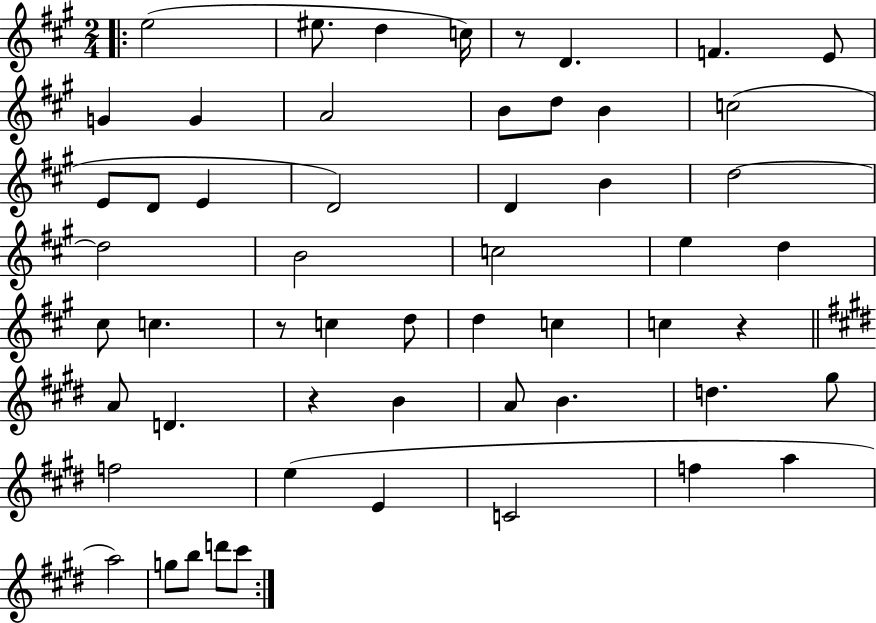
X:1
T:
M:2/4
L:1/8
K:A
|: (e4 | ^e3/2 d2 =c/2) | z D3 | =F3 E |
=G2 =G2 | A4 | B d B2 | (=c4 |
E D E2 | D4) | D2 B2 | d4- |
d4 | B4 | =c4 | e2 d2 |
c =c3 | z =c2 d | d2 =c2 | =c2 z2 ||
K:E
A =D3 | z2 B2 | A B3 | =d3 g |
=f4 | (e2 E2 | =C4 | =f2 a2 |
a4) | =g b =d' c' :|